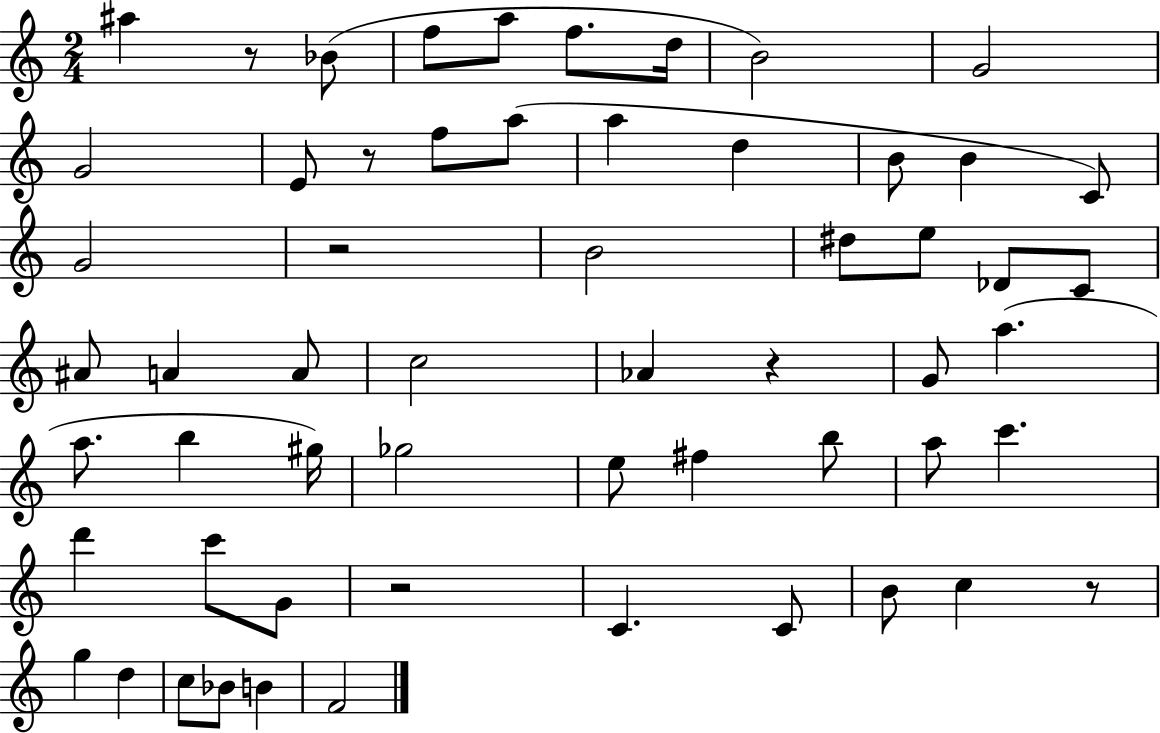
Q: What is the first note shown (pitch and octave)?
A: A#5